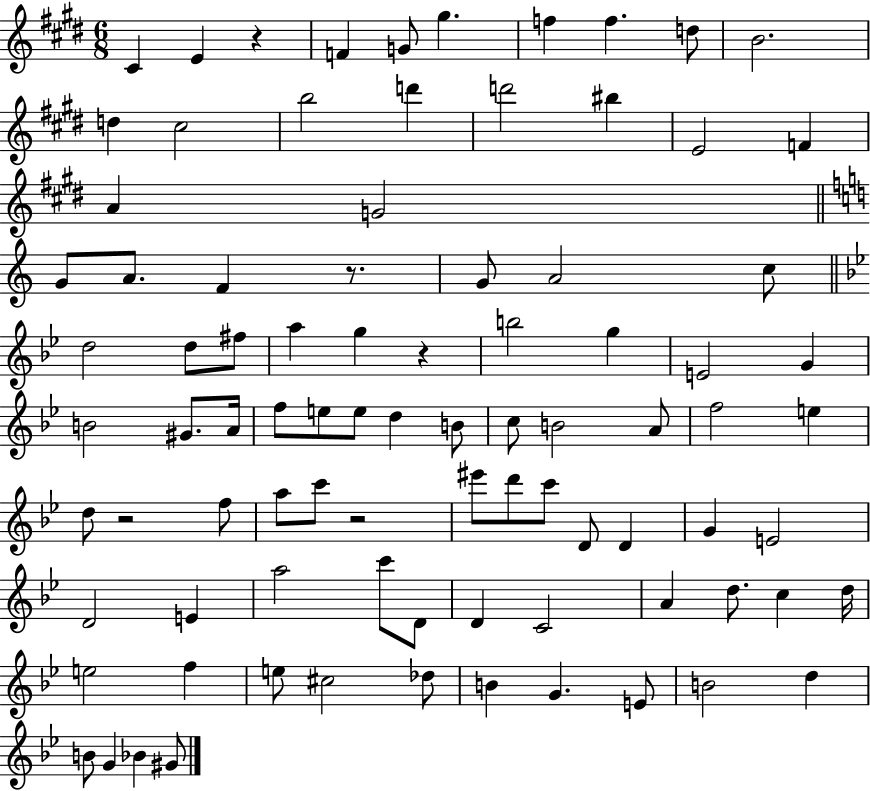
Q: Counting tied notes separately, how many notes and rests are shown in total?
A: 88